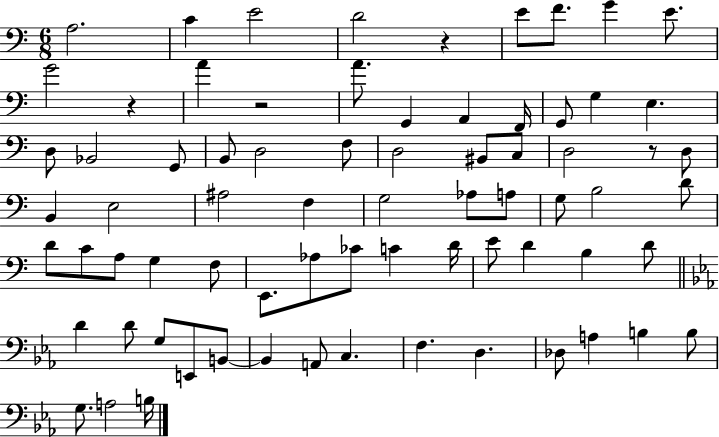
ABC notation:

X:1
T:
M:6/8
L:1/8
K:C clef=bass
A,6 | C2 E4 | D4 z2 | E F3/2 G2 E3/2 |
G4 z2 | A2 z4 | A3/2 G,,2 A,,2 F,,/2 | G,, G,2 E,3 |
D, _B,,4 G,, | B,, D,4 F, | D,4 ^B,, C, | D,4 z D, |
B,,2 E,4 | ^A,4 F,2 | G,4 _A, =A, | G, B,4 D |
D C A, G,2 F, | E,,3/2 _A, _C =C2 D/2 | E D2 B,2 D ||
K:Eb clef=bass
D2 D G, =E,, =B,,- | =B,,2 =A,, C,3 | F,3 D,3 | _D, =A,2 =B,2 =B, |
G,3/2 =A,4 =B,/2 |]